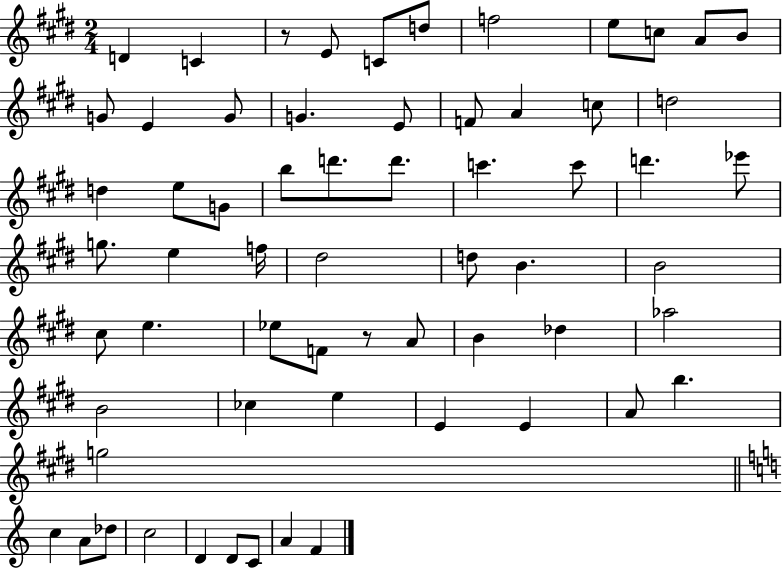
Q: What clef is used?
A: treble